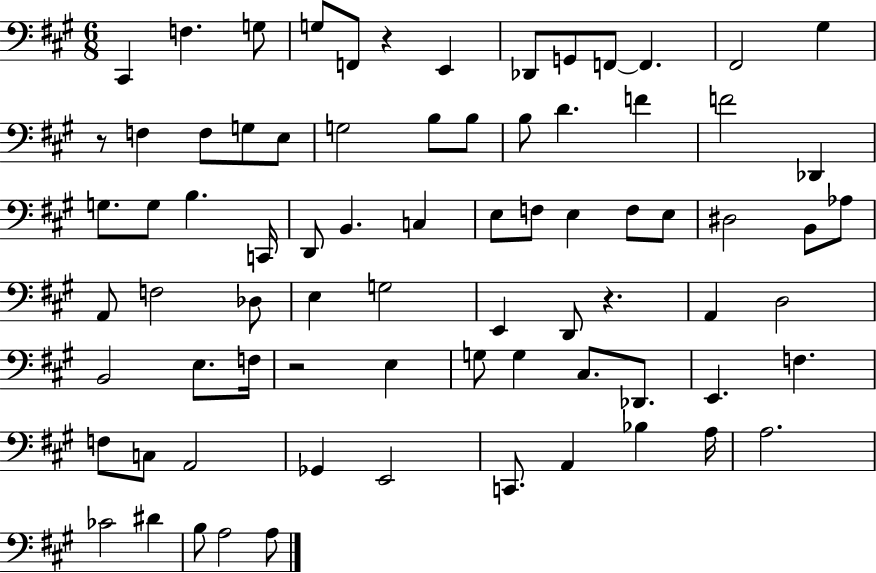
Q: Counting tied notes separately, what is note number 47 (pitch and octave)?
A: A2